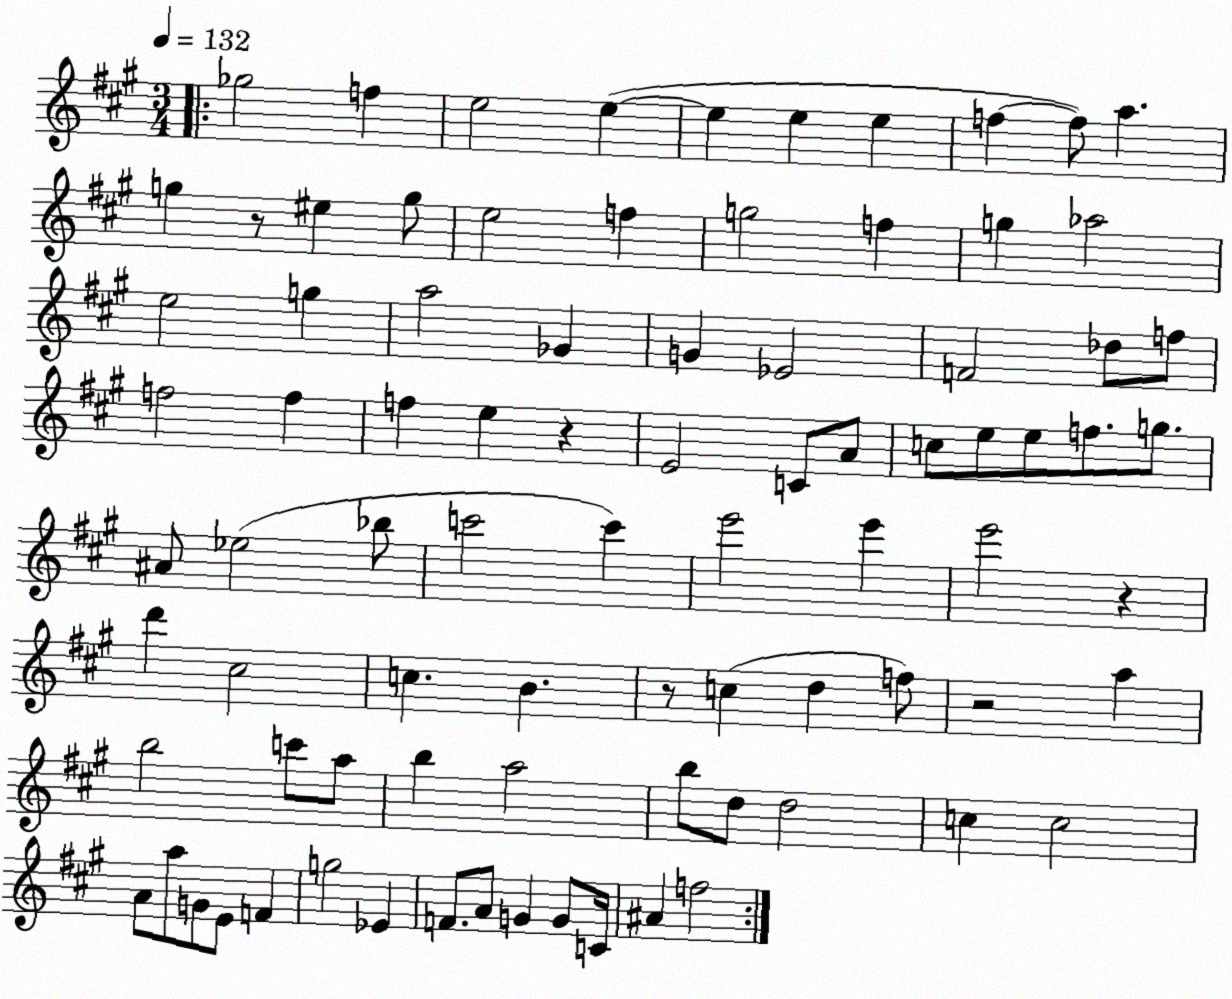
X:1
T:
M:3/4
L:1/8
Q:1/4=132
K:A
|: _g4 =f2 | e4 (e2- | e2 e2 e2 | =f2- =f) a3 |
=g2 z ^e2 =g | e4 =f2 | =g4 =f2 | =g2 _a4 |
e4 =g2 | a4 _G2 | =G2 _E4 | =F4 _d =f |
=f4 =f2 | =f2 e2 z2 | E4 =C A | =c e e =f3/2 =g3/2 |
^A (_e4 _b | =c'4 =c'2) | e'4 e'2 | e'4 z2 |
d'2 c4 | =c3 B3 | z (=c2 d2 =f) | z4 a2 |
b4 =c' a | b2 a4 | b d d4 | =c2 =c4 |
A a =G E =F2 | =g4 _E2 | =F3/2 A =G2 =G =C/2 | ^A2 =f4 :|